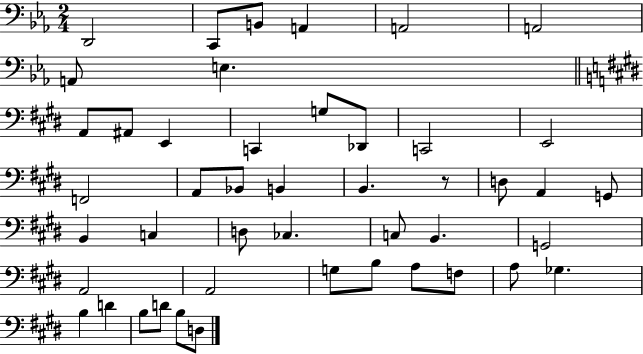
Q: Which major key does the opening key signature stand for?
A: Eb major